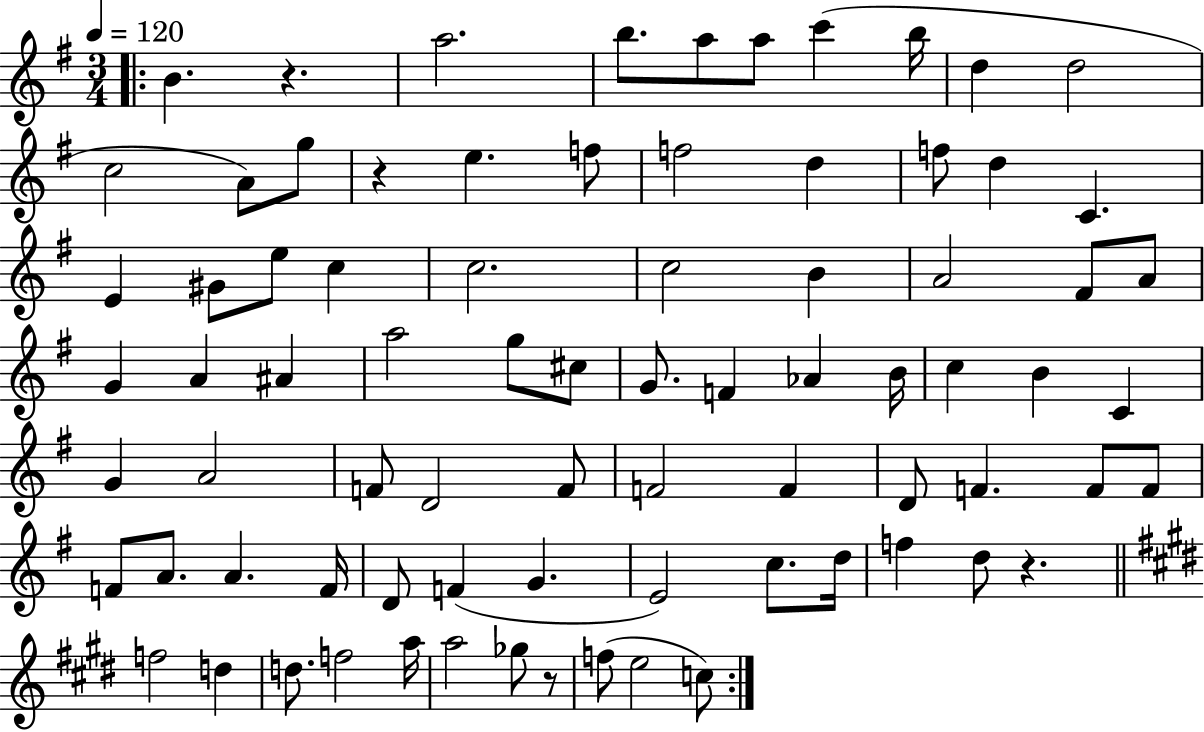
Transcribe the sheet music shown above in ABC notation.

X:1
T:
M:3/4
L:1/8
Q:1/4=120
K:G
|: B3 z3 | a6 | b3/2 a a (c'2 b/2 | d2 d4 |
c4 A) g | z2 e3 =f | =f4 d2 | =f d2 C3 |
E2 ^G e c2 | c6 | c4 B2 | A4 F A |
G2 A2 ^A2 | a4 g ^c | G3/2 =F2 _A2 B/2 | c2 B2 C2 |
G2 A4 | =F D4 =F | =F4 =F2 | D =F3 =F =F |
=F A3/2 A3 =F/2 | D (=F2 G3 | E4) c3/2 d/2 | =f2 d z3 ||
K:E
=f4 =d2 | =d3/2 =f4 a/2 | a4 _g z | (=f e4 =c) :|